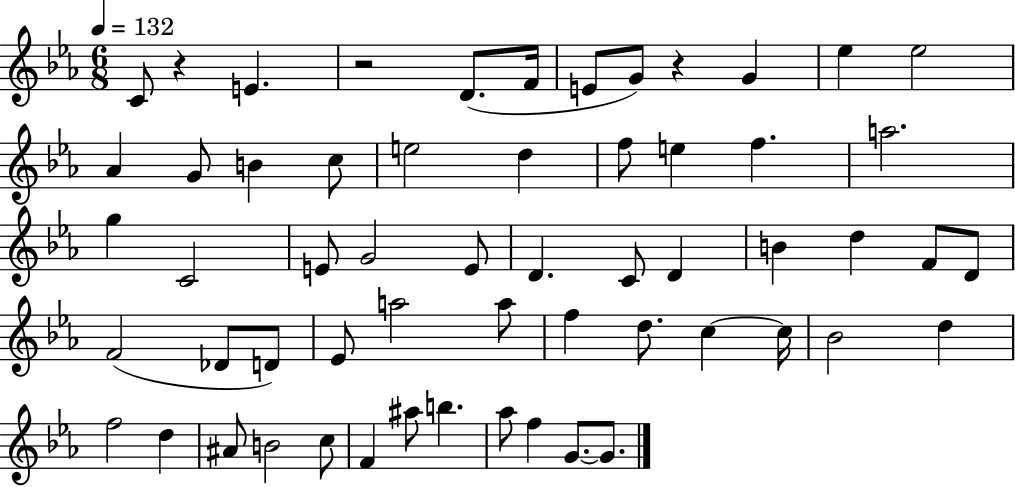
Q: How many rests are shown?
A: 3